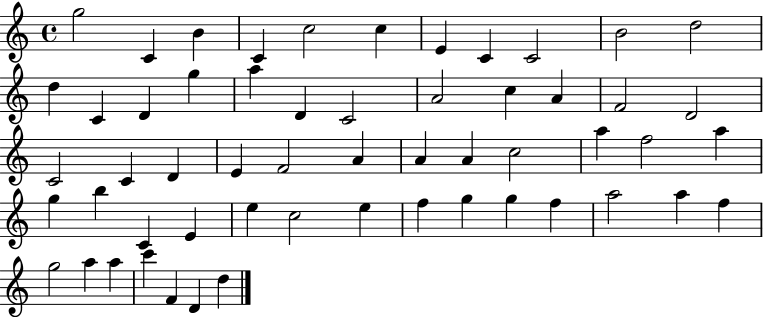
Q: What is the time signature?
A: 4/4